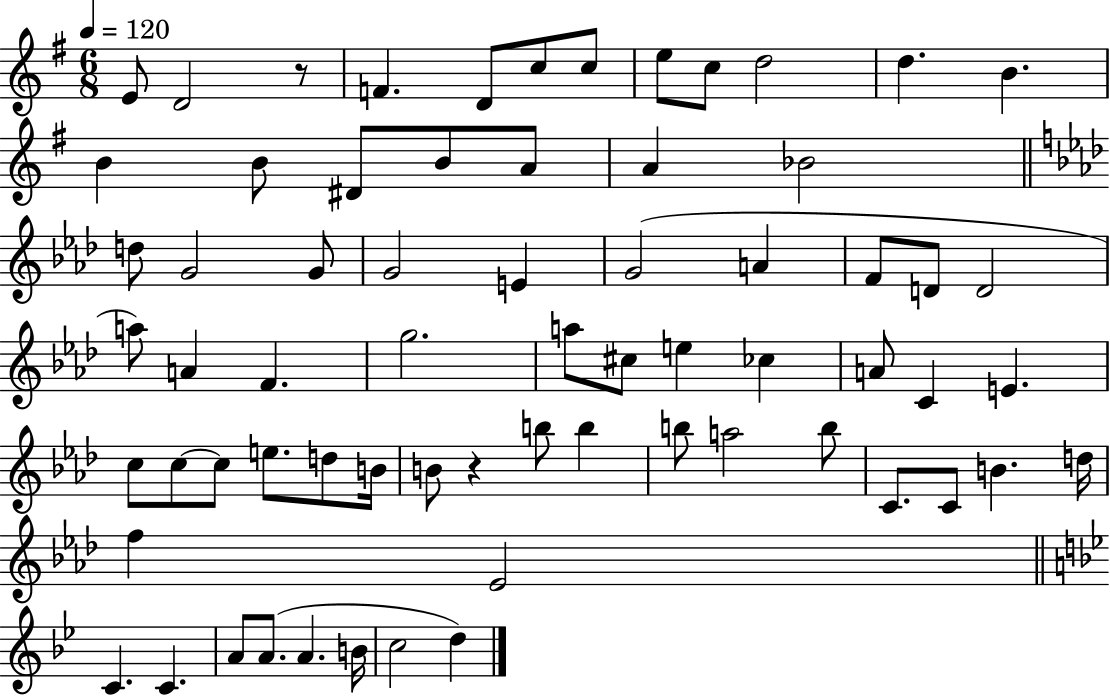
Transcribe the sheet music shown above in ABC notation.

X:1
T:
M:6/8
L:1/8
Q:1/4=120
K:G
E D4 z | =F3 D c c | e c d4 | d3 B3 |
B2 B ^D B A | A2 _B4 ||
K:Fm
=d G4 G | G4 =E2 | (G4 =A2 | F =D =D4 |
=a) =A2 F3 | g6 | =a ^c =e2 _c2 | =A C2 =E3 |
c c- c =e3/2 =d =B/2 | =B z2 =b =b2 | =b =a4 =b | C3/2 C =B3 =d/2 |
f2 E4 ||
K:Bb
C3 C3 | A (A3/2 A3 =B/2 | c4 d2) |]